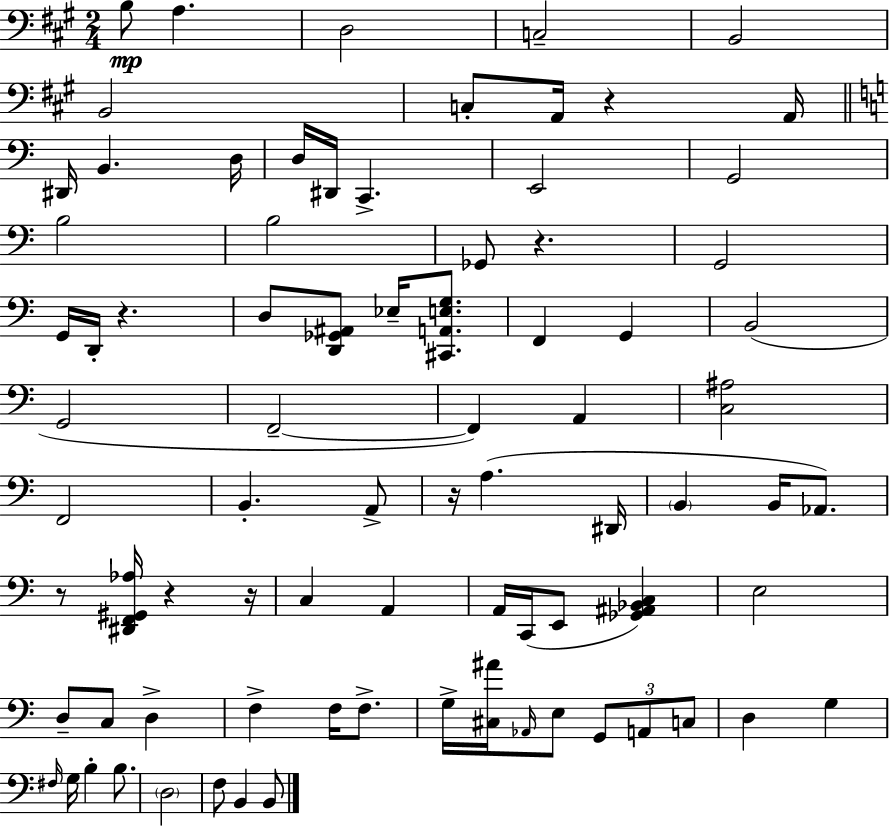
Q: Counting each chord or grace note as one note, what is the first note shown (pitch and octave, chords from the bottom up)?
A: B3